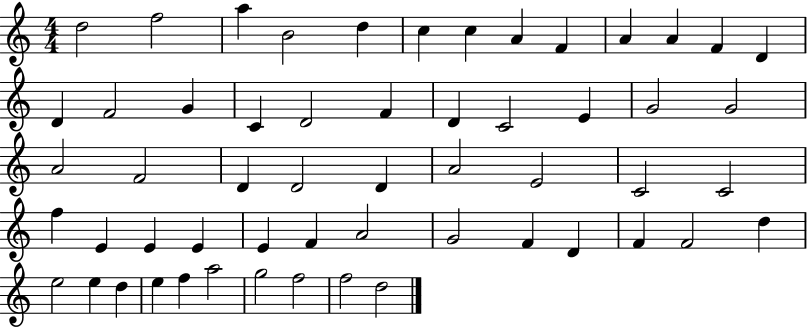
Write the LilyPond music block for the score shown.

{
  \clef treble
  \numericTimeSignature
  \time 4/4
  \key c \major
  d''2 f''2 | a''4 b'2 d''4 | c''4 c''4 a'4 f'4 | a'4 a'4 f'4 d'4 | \break d'4 f'2 g'4 | c'4 d'2 f'4 | d'4 c'2 e'4 | g'2 g'2 | \break a'2 f'2 | d'4 d'2 d'4 | a'2 e'2 | c'2 c'2 | \break f''4 e'4 e'4 e'4 | e'4 f'4 a'2 | g'2 f'4 d'4 | f'4 f'2 d''4 | \break e''2 e''4 d''4 | e''4 f''4 a''2 | g''2 f''2 | f''2 d''2 | \break \bar "|."
}